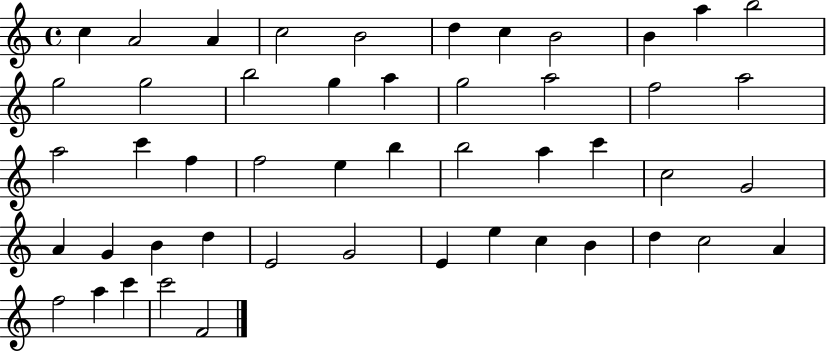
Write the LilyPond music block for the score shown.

{
  \clef treble
  \time 4/4
  \defaultTimeSignature
  \key c \major
  c''4 a'2 a'4 | c''2 b'2 | d''4 c''4 b'2 | b'4 a''4 b''2 | \break g''2 g''2 | b''2 g''4 a''4 | g''2 a''2 | f''2 a''2 | \break a''2 c'''4 f''4 | f''2 e''4 b''4 | b''2 a''4 c'''4 | c''2 g'2 | \break a'4 g'4 b'4 d''4 | e'2 g'2 | e'4 e''4 c''4 b'4 | d''4 c''2 a'4 | \break f''2 a''4 c'''4 | c'''2 f'2 | \bar "|."
}